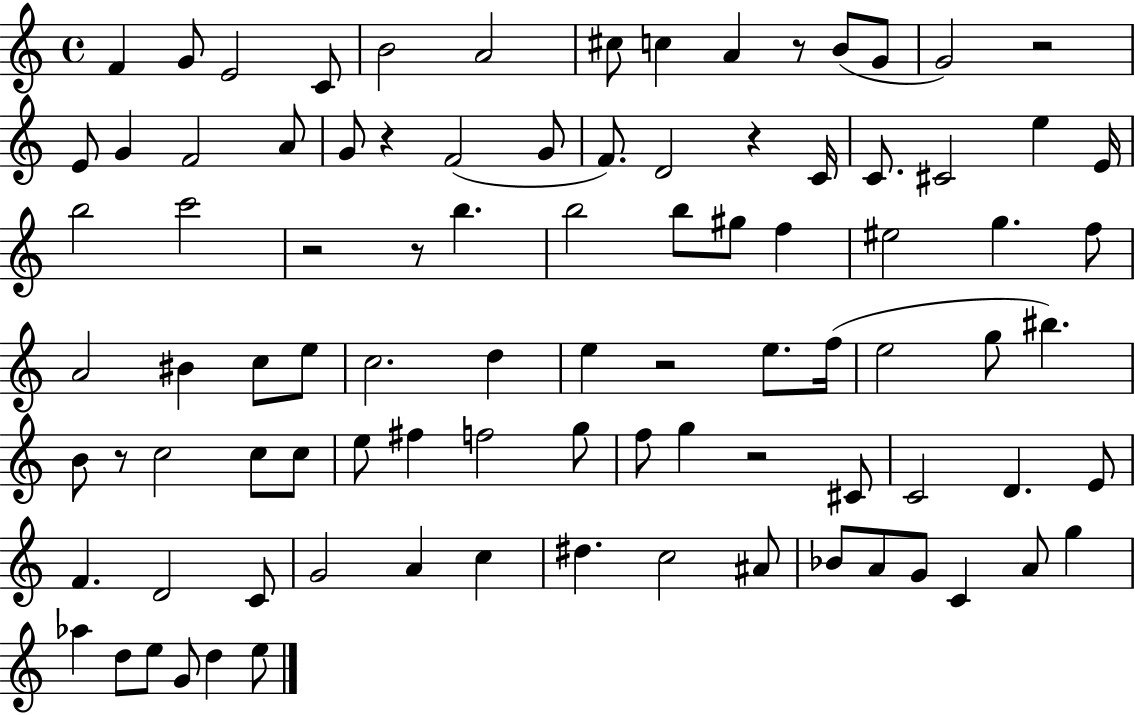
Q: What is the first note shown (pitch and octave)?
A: F4